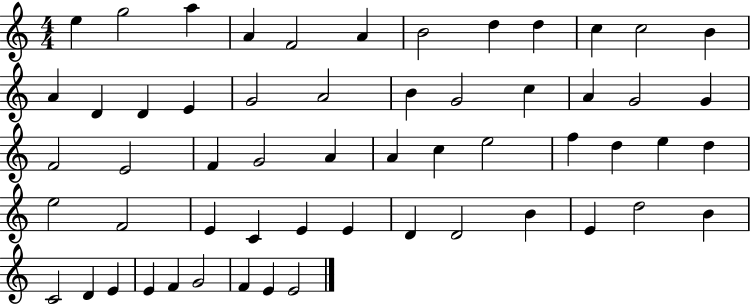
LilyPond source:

{
  \clef treble
  \numericTimeSignature
  \time 4/4
  \key c \major
  e''4 g''2 a''4 | a'4 f'2 a'4 | b'2 d''4 d''4 | c''4 c''2 b'4 | \break a'4 d'4 d'4 e'4 | g'2 a'2 | b'4 g'2 c''4 | a'4 g'2 g'4 | \break f'2 e'2 | f'4 g'2 a'4 | a'4 c''4 e''2 | f''4 d''4 e''4 d''4 | \break e''2 f'2 | e'4 c'4 e'4 e'4 | d'4 d'2 b'4 | e'4 d''2 b'4 | \break c'2 d'4 e'4 | e'4 f'4 g'2 | f'4 e'4 e'2 | \bar "|."
}